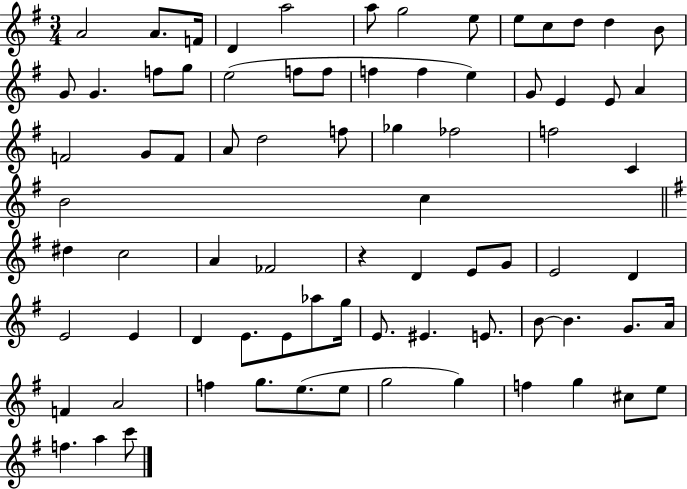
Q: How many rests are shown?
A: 1